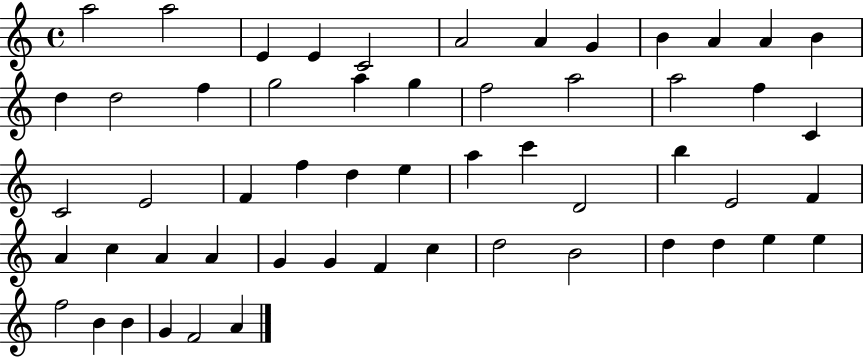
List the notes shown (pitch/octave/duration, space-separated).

A5/h A5/h E4/q E4/q C4/h A4/h A4/q G4/q B4/q A4/q A4/q B4/q D5/q D5/h F5/q G5/h A5/q G5/q F5/h A5/h A5/h F5/q C4/q C4/h E4/h F4/q F5/q D5/q E5/q A5/q C6/q D4/h B5/q E4/h F4/q A4/q C5/q A4/q A4/q G4/q G4/q F4/q C5/q D5/h B4/h D5/q D5/q E5/q E5/q F5/h B4/q B4/q G4/q F4/h A4/q